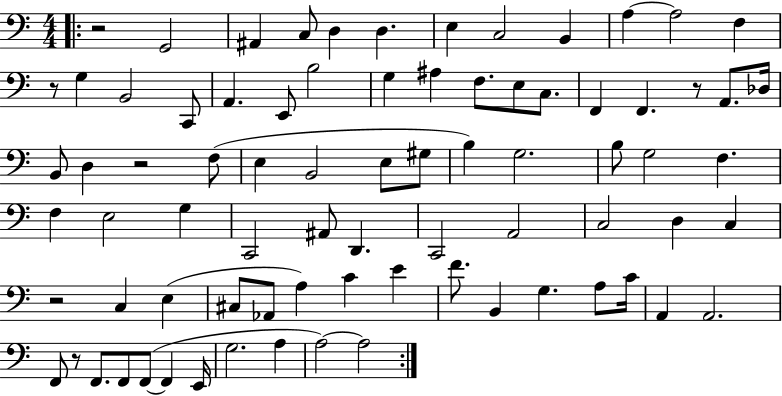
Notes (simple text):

R/h G2/h A#2/q C3/e D3/q D3/q. E3/q C3/h B2/q A3/q A3/h F3/q R/e G3/q B2/h C2/e A2/q. E2/e B3/h G3/q A#3/q F3/e. E3/e C3/e. F2/q F2/q. R/e A2/e. Db3/s B2/e D3/q R/h F3/e E3/q B2/h E3/e G#3/e B3/q G3/h. B3/e G3/h F3/q. F3/q E3/h G3/q C2/h A#2/e D2/q. C2/h A2/h C3/h D3/q C3/q R/h C3/q E3/q C#3/e Ab2/e A3/q C4/q E4/q F4/e. B2/q G3/q. A3/e C4/s A2/q A2/h. F2/e R/e F2/e. F2/e F2/e F2/q E2/s G3/h. A3/q A3/h A3/h